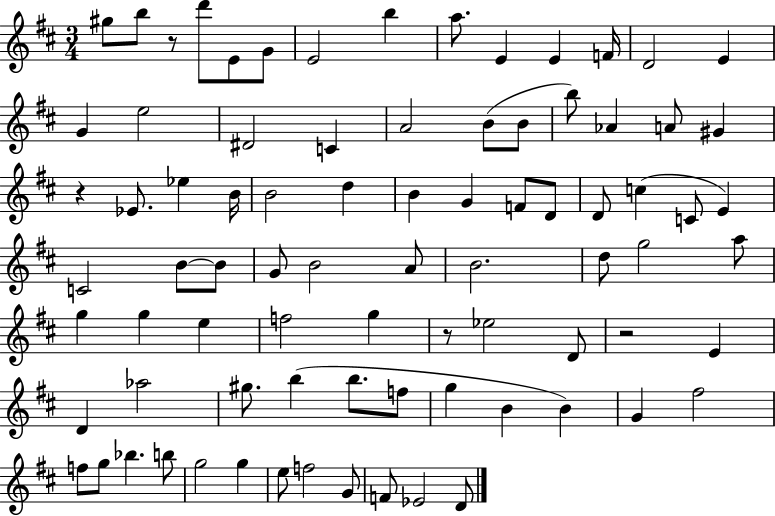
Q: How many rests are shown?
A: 4